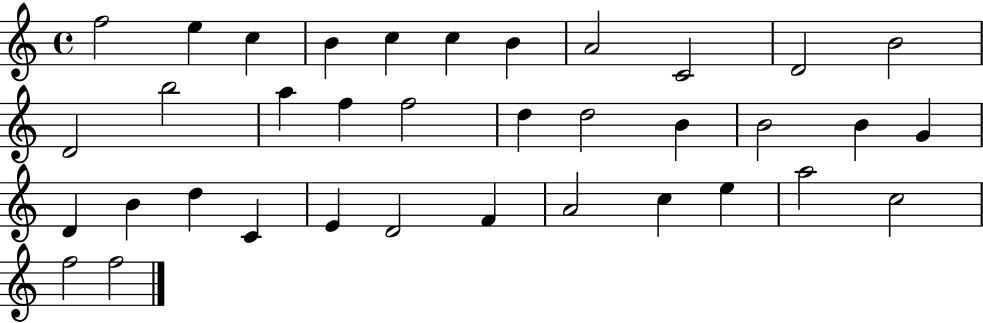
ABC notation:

X:1
T:
M:C
L:1/8
K:C
f4 e2 c2 | B2 c2 c2 B2 | A4 C4 | D4 B4 |
D4 b4 | a2 f2 f4 | d2 d4 B2 | B4 B2 G2 |
D2 B2 d2 C2 | E2 D4 F2 | A4 c2 e2 | a4 c4 |
f4 f4 |]